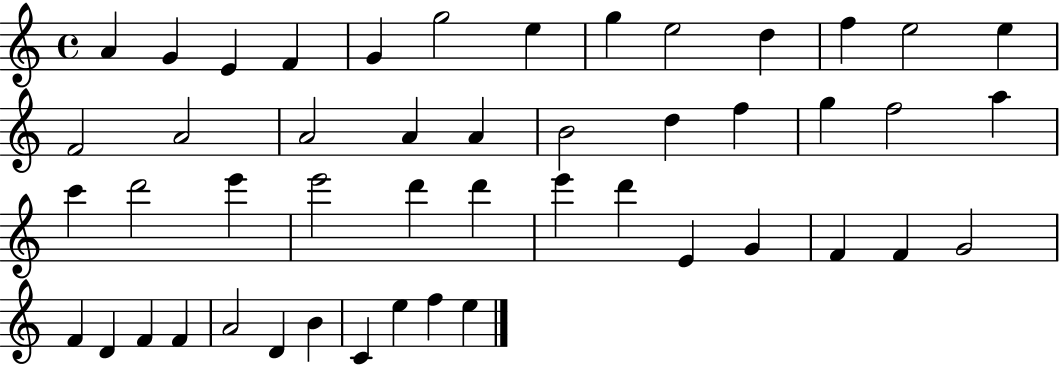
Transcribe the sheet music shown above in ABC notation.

X:1
T:
M:C
L:1/8
K:C
A2 G2 E2 F2 | G2 g4 e2 | g2 e4 d2 | f2 e4 e2 |
F4 A4 | A4 A2 A2 | B4 d2 f2 | g2 f4 a2 |
c'2 d'4 e'2 | e'4 d'2 d'2 | e'2 d'2 E2 G2 | F2 F2 G4 |
F2 D2 F2 F2 | A4 D2 B2 | C2 e2 f2 e2 |]